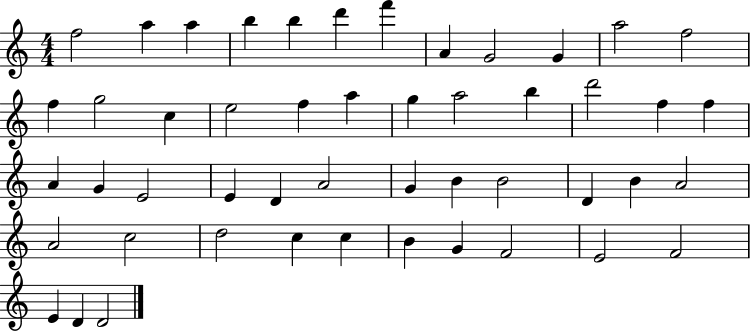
F5/h A5/q A5/q B5/q B5/q D6/q F6/q A4/q G4/h G4/q A5/h F5/h F5/q G5/h C5/q E5/h F5/q A5/q G5/q A5/h B5/q D6/h F5/q F5/q A4/q G4/q E4/h E4/q D4/q A4/h G4/q B4/q B4/h D4/q B4/q A4/h A4/h C5/h D5/h C5/q C5/q B4/q G4/q F4/h E4/h F4/h E4/q D4/q D4/h